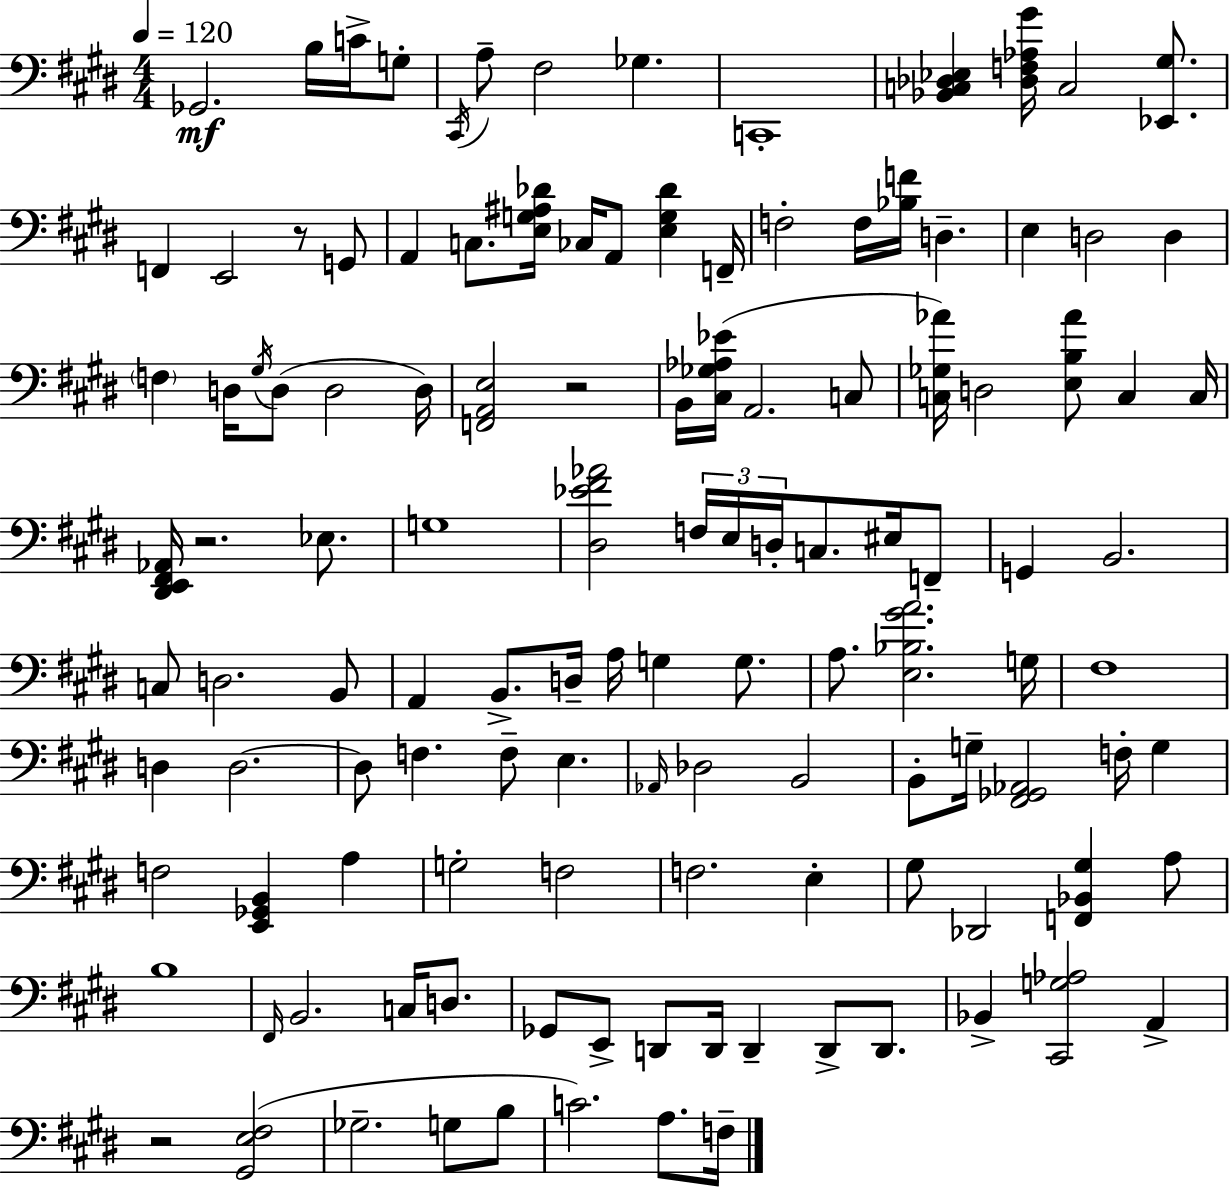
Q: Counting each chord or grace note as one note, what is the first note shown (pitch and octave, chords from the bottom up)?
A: Gb2